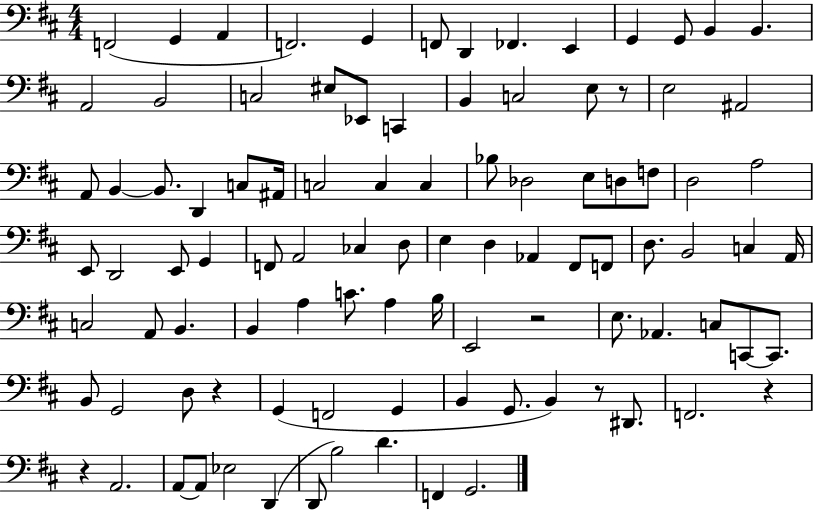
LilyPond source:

{
  \clef bass
  \numericTimeSignature
  \time 4/4
  \key d \major
  f,2( g,4 a,4 | f,2.) g,4 | f,8 d,4 fes,4. e,4 | g,4 g,8 b,4 b,4. | \break a,2 b,2 | c2 eis8 ees,8 c,4 | b,4 c2 e8 r8 | e2 ais,2 | \break a,8 b,4~ b,8. d,4 c8 ais,16 | c2 c4 c4 | bes8 des2 e8 d8 f8 | d2 a2 | \break e,8 d,2 e,8 g,4 | f,8 a,2 ces4 d8 | e4 d4 aes,4 fis,8 f,8 | d8. b,2 c4 a,16 | \break c2 a,8 b,4. | b,4 a4 c'8. a4 b16 | e,2 r2 | e8. aes,4. c8 c,8~ c,8. | \break b,8 g,2 d8 r4 | g,4( f,2 g,4 | b,4 g,8. b,4) r8 dis,8. | f,2. r4 | \break r4 a,2. | a,8~ a,8 ees2 d,4( | d,8 b2) d'4. | f,4 g,2. | \break \bar "|."
}